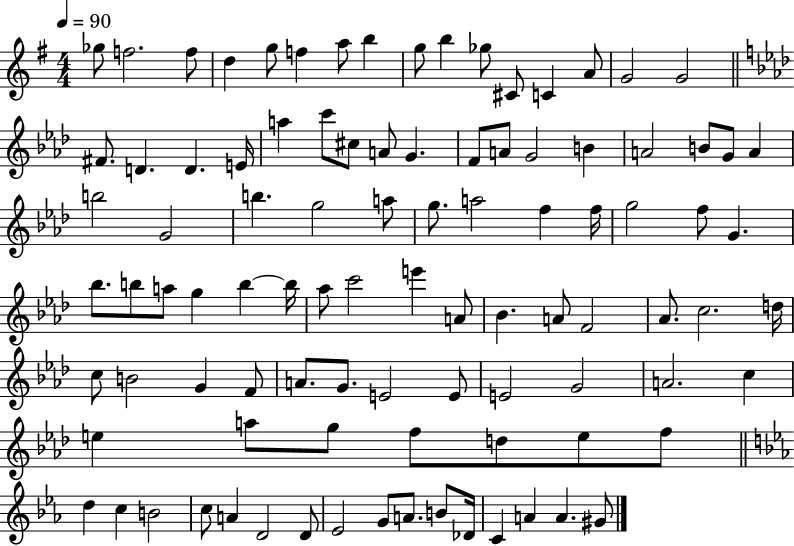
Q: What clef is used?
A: treble